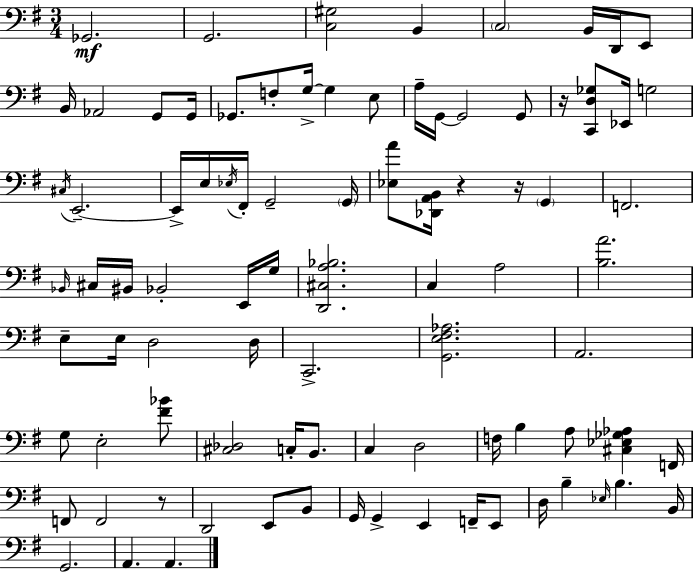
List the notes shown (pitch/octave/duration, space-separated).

Gb2/h. G2/h. [C3,G#3]/h B2/q C3/h B2/s D2/s E2/e B2/s Ab2/h G2/e G2/s Gb2/e. F3/e G3/s G3/q E3/e A3/s G2/s G2/h G2/e R/s [C2,D3,Gb3]/e Eb2/s G3/h {C#3/s} E2/h. E2/s E3/s {Eb3/s} F#2/s G2/h G2/s [Eb3,A4]/e [Db2,A2,B2]/s R/q R/s G2/q F2/h. {Bb2/s} C#3/s B#2/s Bb2/h E2/s G3/s [D2,C#3,A3,Bb3]/h. C3/q A3/h [B3,A4]/h. E3/e E3/s D3/h D3/s C2/h. [G2,E3,F#3,Ab3]/h. A2/h. G3/e E3/h [F#4,Bb4]/e [C#3,Db3]/h C3/s B2/e. C3/q D3/h F3/s B3/q A3/e [C#3,Eb3,Gb3,Ab3]/q F2/s F2/e F2/h R/e D2/h E2/e B2/e G2/s G2/q E2/q F2/s E2/e D3/s B3/q {Eb3/s} B3/q. B2/s G2/h. A2/q. A2/q.